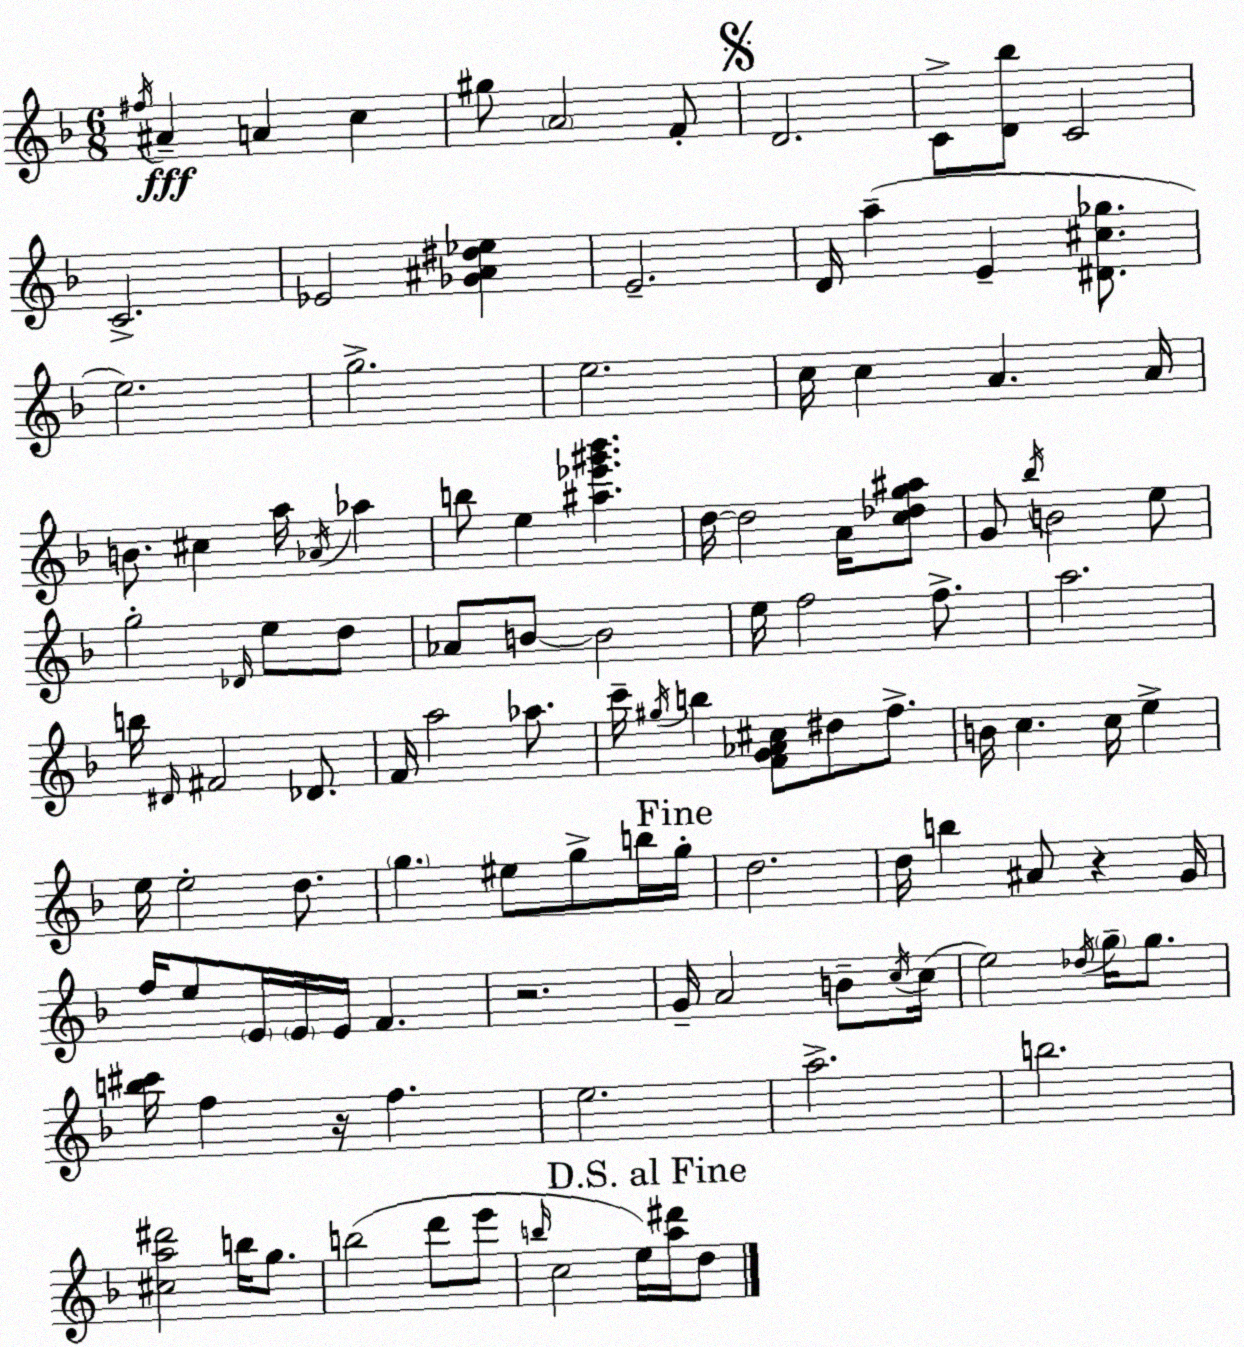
X:1
T:
M:6/8
L:1/8
K:Dm
{/^f/2} !fff!!tenuto!^A2 =A2 c2 | ^g A4 .F !segno!| D6 | !accent!C [Db] C4 |
!accent!C6 | _E4 [_G^A^d_e]2 | !tenuto!E6 | D/2 (!tenuto!a2 !tenuto!E2 [^D^c_g]3/2 |
e6) | !accent!g6 | e6 | c/2 c2 A3 A/2 |
=B3/2 ^c2 a/2 {/_A/2} _a2 | =b e2 [^a_e'^g'_b']3 | d/2- d4 A/2 [c_dg^a] | G {/b/2} =B4 e |
.g4 {_D/2} e =d | _A =B- =B4 | e/2 f4 !accent!f3/2 | a6 |
=b/2 {^D/2} ^F4 _D3/2 | F/2 a4 _a3/2 | !tenuto!c'/2 {/^g/2} =b2 [F=G_A^c] ^d !accent!f3/2 | =B/2 c3 c/2 !accent!e2 |
e/2 .e4 d3/2 | g3 ^e !accent!g =b/2 .g/2 "^Fine"| d6 | d/2 =b2 ^A z2 G/2 |
f/2 e E/2 E/2 E/2 F3 | z6 | !tenuto!G/2 A4 !tenuto!=B {/c/2} (c/2 | e4) {/_d/2} !tenuto!g/2 g3/2 |
[=b^c']/2 f2 z/2 f3 | e6 | !accent!a6 | =b6 |
[^ca^d']4 =b/2 g3/2 | (=b4 d' e' | {=b/2} c4 e/2) [a^d']/2 =d "^D.S. al Fine"|]